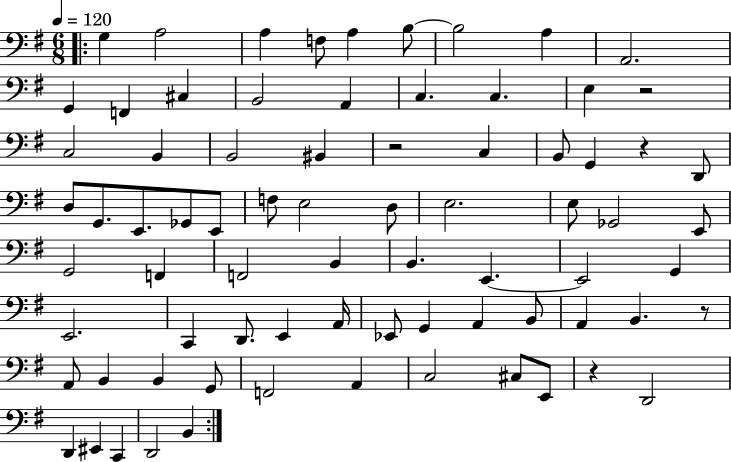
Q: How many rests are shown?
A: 5